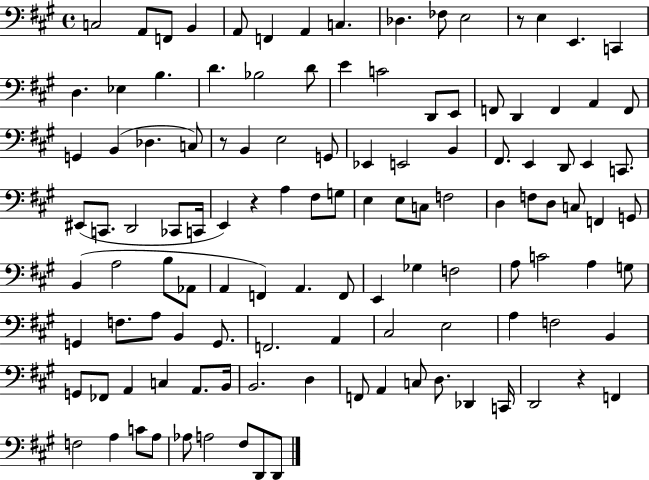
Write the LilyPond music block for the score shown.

{
  \clef bass
  \time 4/4
  \defaultTimeSignature
  \key a \major
  c2 a,8 f,8 b,4 | a,8 f,4 a,4 c4. | des4. fes8 e2 | r8 e4 e,4. c,4 | \break d4. ees4 b4. | d'4. bes2 d'8 | e'4 c'2 d,8 e,8 | f,8 d,4 f,4 a,4 f,8 | \break g,4 b,4( des4. c8) | r8 b,4 e2 g,8 | ees,4 e,2 b,4 | fis,8. e,4 d,8 e,4 c,8. | \break eis,8( c,8. d,2 ces,8 c,16 | e,4) r4 a4 fis8 g8 | e4 e8 c8 f2 | d4 f8 d8 c8 f,4 g,8 | \break b,4( a2 b8 aes,8 | a,4 f,4) a,4. f,8 | e,4 ges4 f2 | a8 c'2 a4 g8 | \break g,4 f8. a8 b,4 g,8. | f,2. a,4 | cis2 e2 | a4 f2 b,4 | \break g,8 fes,8 a,4 c4 a,8. b,16 | b,2. d4 | f,8 a,4 c8 d8. des,4 c,16 | d,2 r4 f,4 | \break f2 a4 c'8 a8 | aes8 a2 fis8 d,8 d,8 | \bar "|."
}